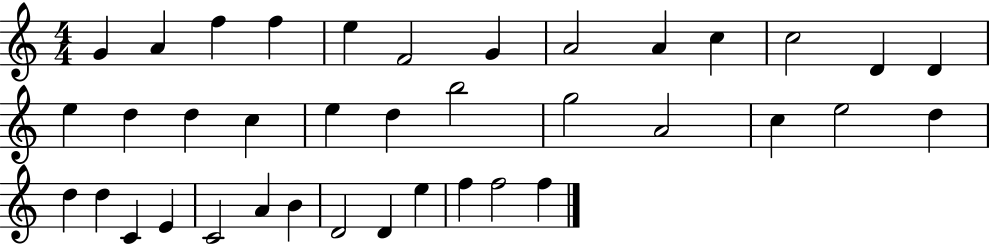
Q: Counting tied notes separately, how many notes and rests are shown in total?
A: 38